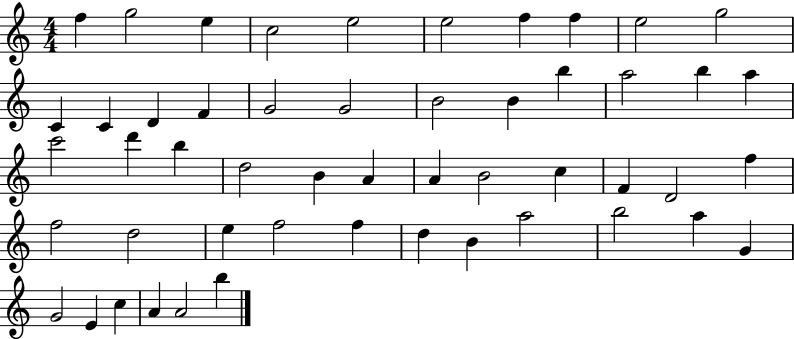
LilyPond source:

{
  \clef treble
  \numericTimeSignature
  \time 4/4
  \key c \major
  f''4 g''2 e''4 | c''2 e''2 | e''2 f''4 f''4 | e''2 g''2 | \break c'4 c'4 d'4 f'4 | g'2 g'2 | b'2 b'4 b''4 | a''2 b''4 a''4 | \break c'''2 d'''4 b''4 | d''2 b'4 a'4 | a'4 b'2 c''4 | f'4 d'2 f''4 | \break f''2 d''2 | e''4 f''2 f''4 | d''4 b'4 a''2 | b''2 a''4 g'4 | \break g'2 e'4 c''4 | a'4 a'2 b''4 | \bar "|."
}